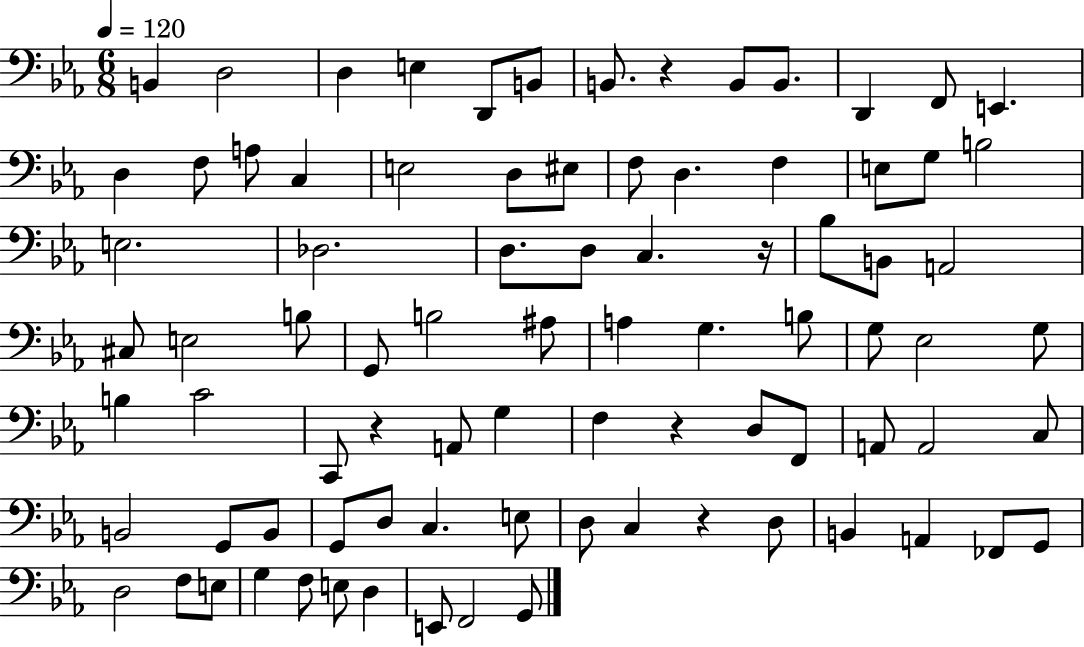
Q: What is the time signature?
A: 6/8